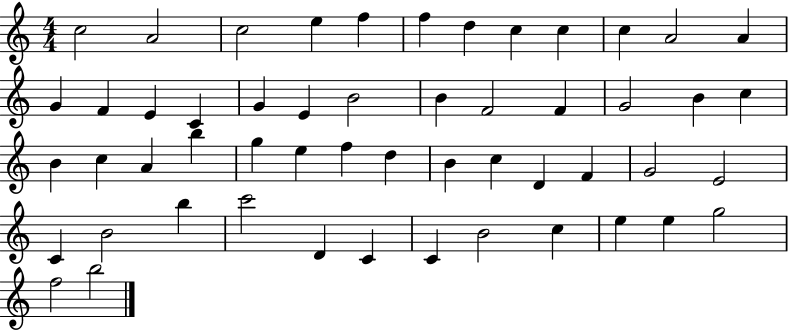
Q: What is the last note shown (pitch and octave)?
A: B5